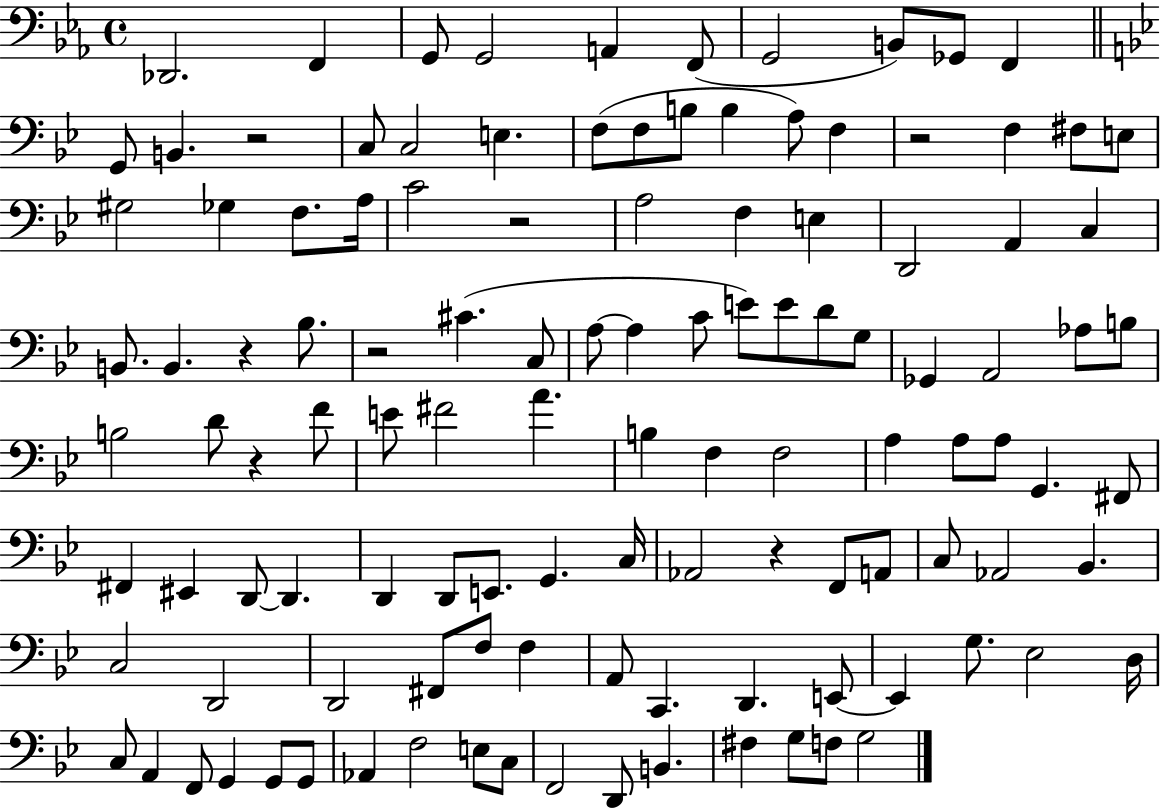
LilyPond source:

{
  \clef bass
  \time 4/4
  \defaultTimeSignature
  \key ees \major
  des,2. f,4 | g,8 g,2 a,4 f,8( | g,2 b,8) ges,8 f,4 | \bar "||" \break \key bes \major g,8 b,4. r2 | c8 c2 e4. | f8( f8 b8 b4 a8) f4 | r2 f4 fis8 e8 | \break gis2 ges4 f8. a16 | c'2 r2 | a2 f4 e4 | d,2 a,4 c4 | \break b,8. b,4. r4 bes8. | r2 cis'4.( c8 | a8~ a4 c'8 e'8) e'8 d'8 g8 | ges,4 a,2 aes8 b8 | \break b2 d'8 r4 f'8 | e'8 fis'2 a'4. | b4 f4 f2 | a4 a8 a8 g,4. fis,8 | \break fis,4 eis,4 d,8~ d,4. | d,4 d,8 e,8. g,4. c16 | aes,2 r4 f,8 a,8 | c8 aes,2 bes,4. | \break c2 d,2 | d,2 fis,8 f8 f4 | a,8 c,4. d,4. e,8~ | e,4 g8. ees2 d16 | \break c8 a,4 f,8 g,4 g,8 g,8 | aes,4 f2 e8 c8 | f,2 d,8 b,4. | fis4 g8 f8 g2 | \break \bar "|."
}